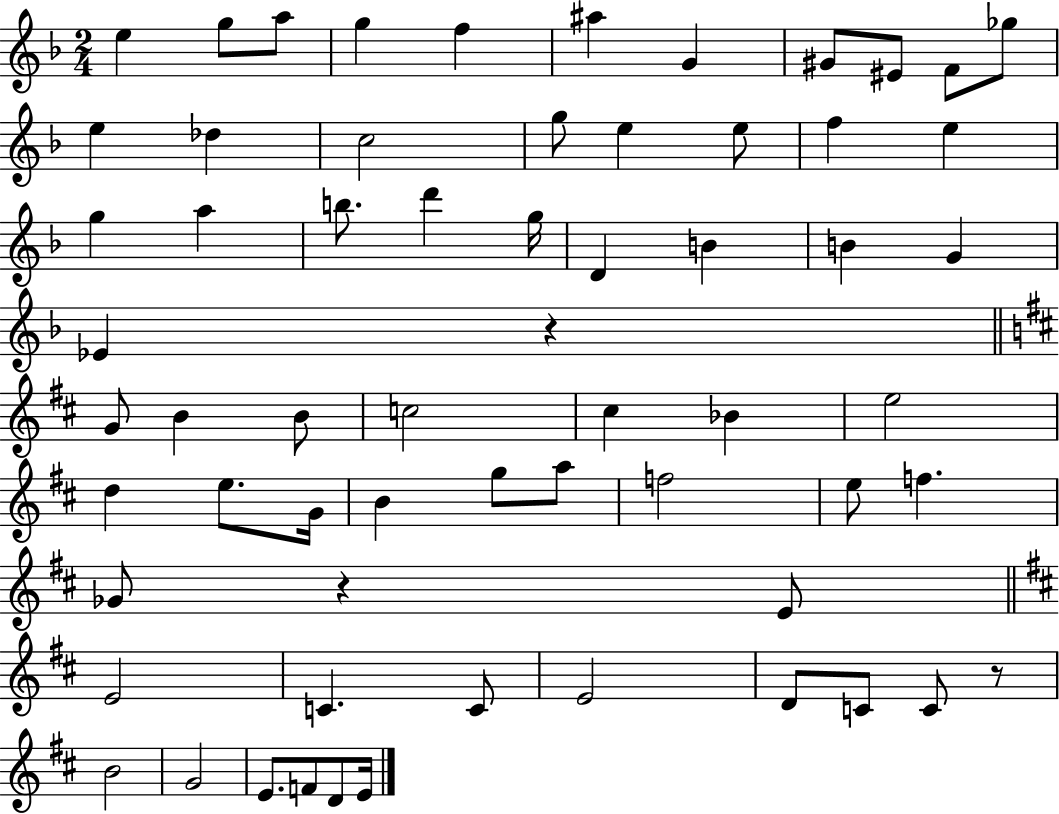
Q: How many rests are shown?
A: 3